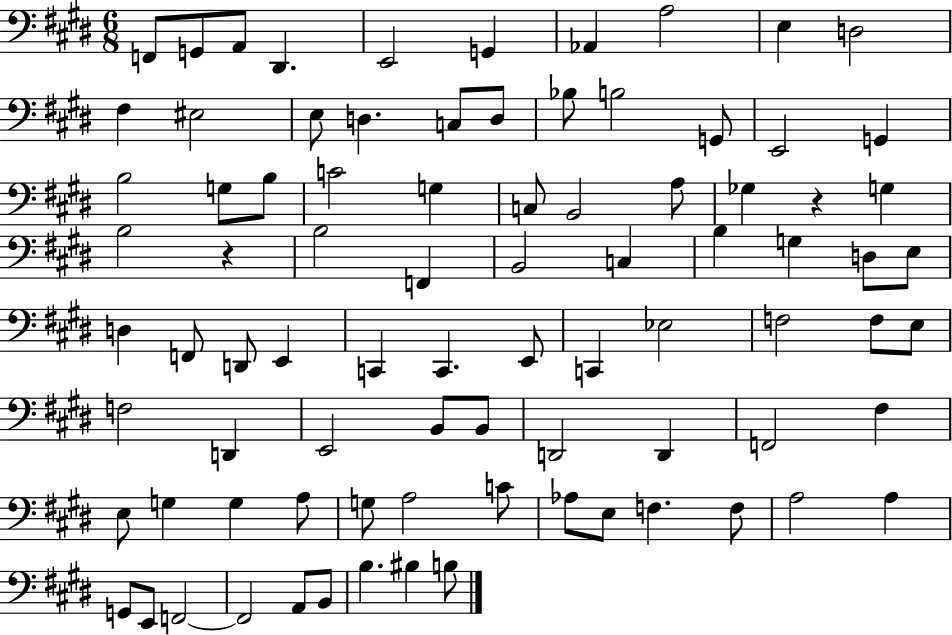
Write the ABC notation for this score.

X:1
T:
M:6/8
L:1/8
K:E clef=bass
=F,, =G,, A,, D,,3 | E,,4 =G,,2 | _A,,2 =A,4 | E,2 =D,4 |
F,2 ^E,4 | E, =D,3 =C, =D, | _B, =B,4 =G,, | E,,4 =G,,2 |
B,4 =G, B, | =C4 =G,2 | =C, B,,4 A, | _G,2 z2 =G,2 |
B,4 z2 | B,4 =F,,2 | B,,4 =C,2 | B,2 =G,2 =D, E, |
=D,2 =F,, =D,, E,,2 | =C,,2 =C,,3 E,, | =C,,2 _E,4 | =F,4 =F, E, |
=F,4 =D,,2 | E,,4 B,, B,, | =D,,4 =D,,2 | =F,,4 ^F,2 |
E, =G,2 =G,2 A, | =G, A,4 =C | _A, E, =F,3 =F, | A,4 A,2 |
=G,, E,, =F,,4- | =F,,4 A,, B,, | B,3 ^B,2 =B, |]